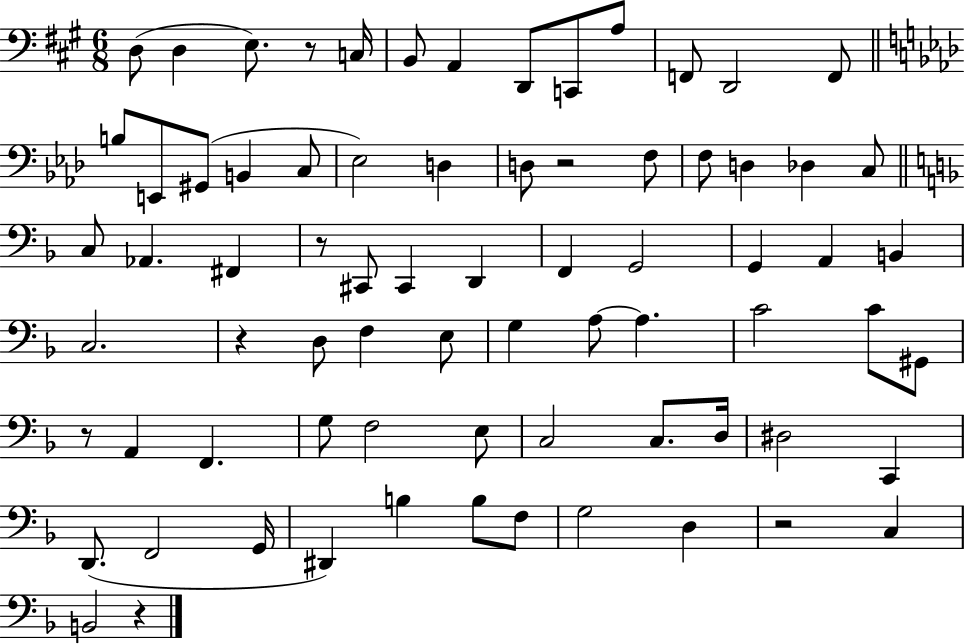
{
  \clef bass
  \numericTimeSignature
  \time 6/8
  \key a \major
  d8( d4 e8.) r8 c16 | b,8 a,4 d,8 c,8 a8 | f,8 d,2 f,8 | \bar "||" \break \key aes \major b8 e,8 gis,8( b,4 c8 | ees2) d4 | d8 r2 f8 | f8 d4 des4 c8 | \break \bar "||" \break \key d \minor c8 aes,4. fis,4 | r8 cis,8 cis,4 d,4 | f,4 g,2 | g,4 a,4 b,4 | \break c2. | r4 d8 f4 e8 | g4 a8~ a4. | c'2 c'8 gis,8 | \break r8 a,4 f,4. | g8 f2 e8 | c2 c8. d16 | dis2 c,4 | \break d,8.( f,2 g,16 | dis,4) b4 b8 f8 | g2 d4 | r2 c4 | \break b,2 r4 | \bar "|."
}